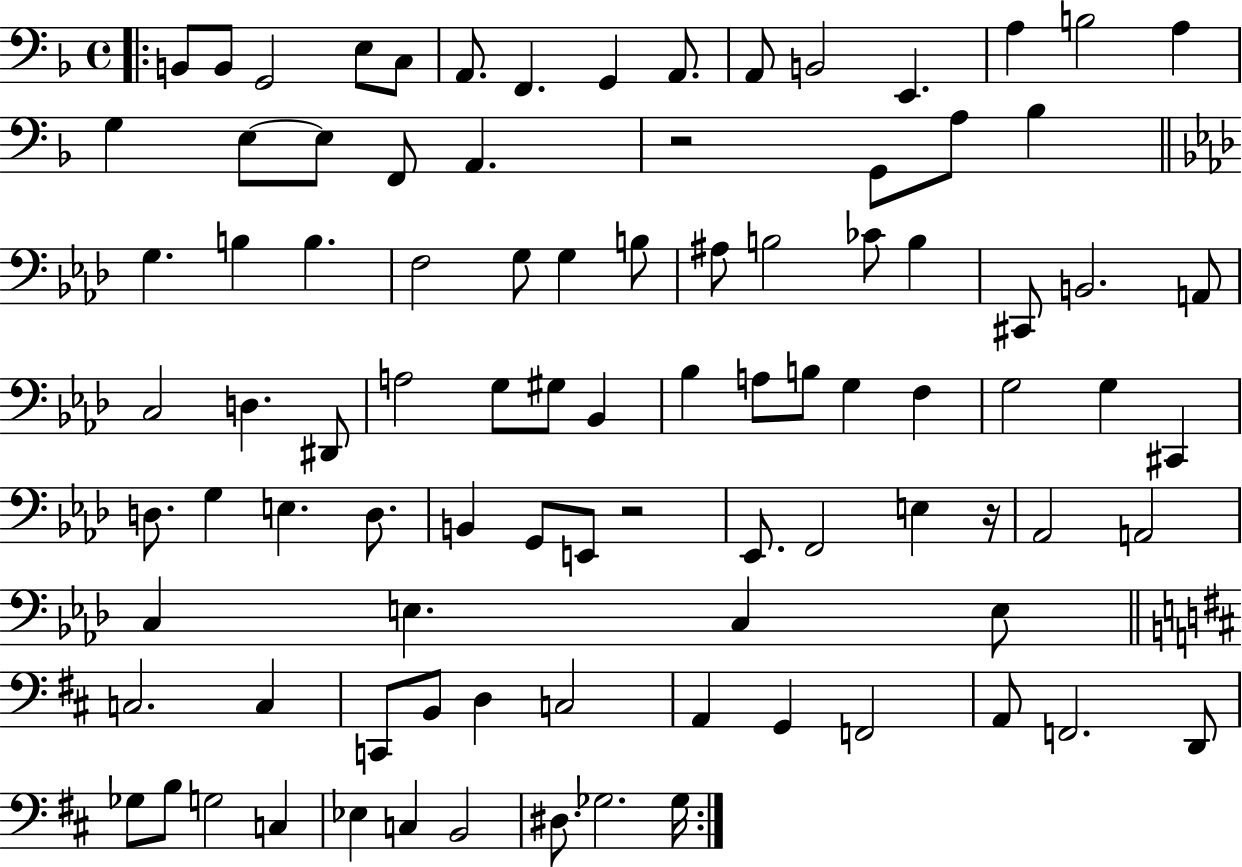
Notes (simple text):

B2/e B2/e G2/h E3/e C3/e A2/e. F2/q. G2/q A2/e. A2/e B2/h E2/q. A3/q B3/h A3/q G3/q E3/e E3/e F2/e A2/q. R/h G2/e A3/e Bb3/q G3/q. B3/q B3/q. F3/h G3/e G3/q B3/e A#3/e B3/h Cb4/e B3/q C#2/e B2/h. A2/e C3/h D3/q. D#2/e A3/h G3/e G#3/e Bb2/q Bb3/q A3/e B3/e G3/q F3/q G3/h G3/q C#2/q D3/e. G3/q E3/q. D3/e. B2/q G2/e E2/e R/h Eb2/e. F2/h E3/q R/s Ab2/h A2/h C3/q E3/q. C3/q E3/e C3/h. C3/q C2/e B2/e D3/q C3/h A2/q G2/q F2/h A2/e F2/h. D2/e Gb3/e B3/e G3/h C3/q Eb3/q C3/q B2/h D#3/e. Gb3/h. Gb3/s